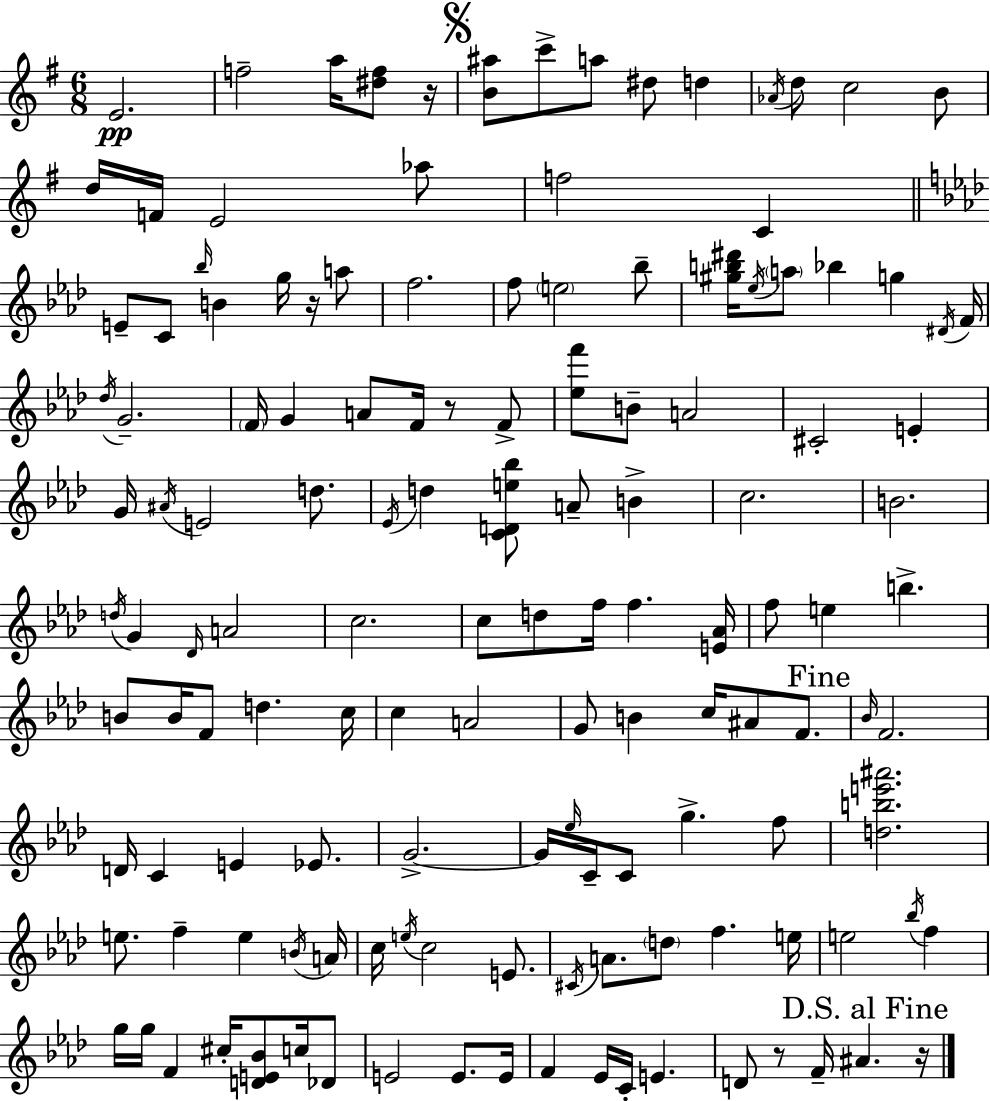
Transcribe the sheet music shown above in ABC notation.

X:1
T:
M:6/8
L:1/8
K:Em
!pp!E6 | !tenuto!=f4 a/2 [^d=f] z/2 !segno!| [B^a] !accent!c' =a ^d =d2 | {/_A/2} d c4 B |
d/2 =F/2 E4 _a | =f4 C2 ||
K:Ab
!tenuto!=E C {b/2} =B2 g/2 z/2 =a | f6 | f =e4 !tenuto!b | [^g=b^d']/2 {/e/2} =a _b2 =g2 {/^D/2} F/2 |
{/d/2} !tenuto!G6 | F/2 G2 =A F/2 z !accent!F | [ef'] !tenuto!=B =A4 | .^C4 .=E2 |
G/2 {/^A/2} =E4 =d3/2 | {/E/2} =d2 [C=D=eb] !tenuto!=A !accent!=B2 | c6 | =B6 |
{/=d/2} G2 {_D/2} =A4 | c6 | c =d f/2 f3 [=EA]/2 | f =e2 !accent!=b3 |
=B =B/2 F =d3 c/2 | c2 =A4 | G =B2 c/2 ^A F3/2 "^Fine"| {B/2} F6 |
=D/2 C2 =E2 _E3/2 | !accent!G6- | G/2 {e/2} !tenuto!C/2 C !accent!g3 f | [=d=b=e'^a']6 |
=e3/2 !tenuto!f2 =e2 {/=B/2} =A/2 | c/2 {/=e/2} c4 =E3/2 | {/^C/2} =A3/2 =d f3 =e/2 | =e4 {/b/2} f2 |
g/2 g/2 F2 .^c/2 [=D=EB] =c/2 _D | =E4 =E3/2 =E/2 | F2 E/2 .C/2 =E3 | =D z !tenuto!F/2 ^A3 z/2 "^D.S. al Fine"|]